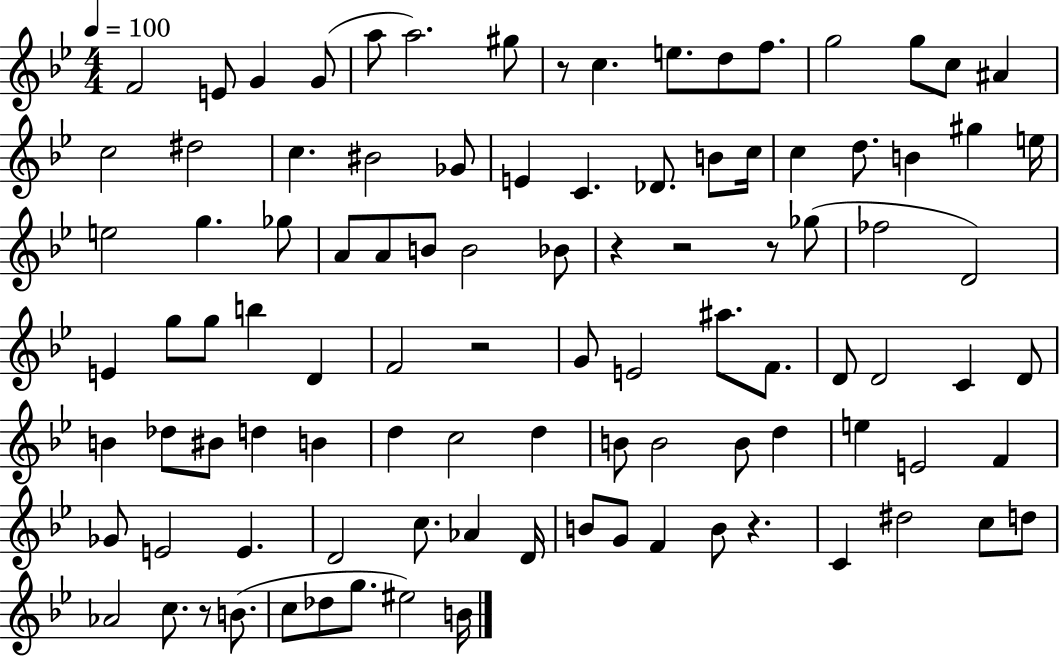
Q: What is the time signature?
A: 4/4